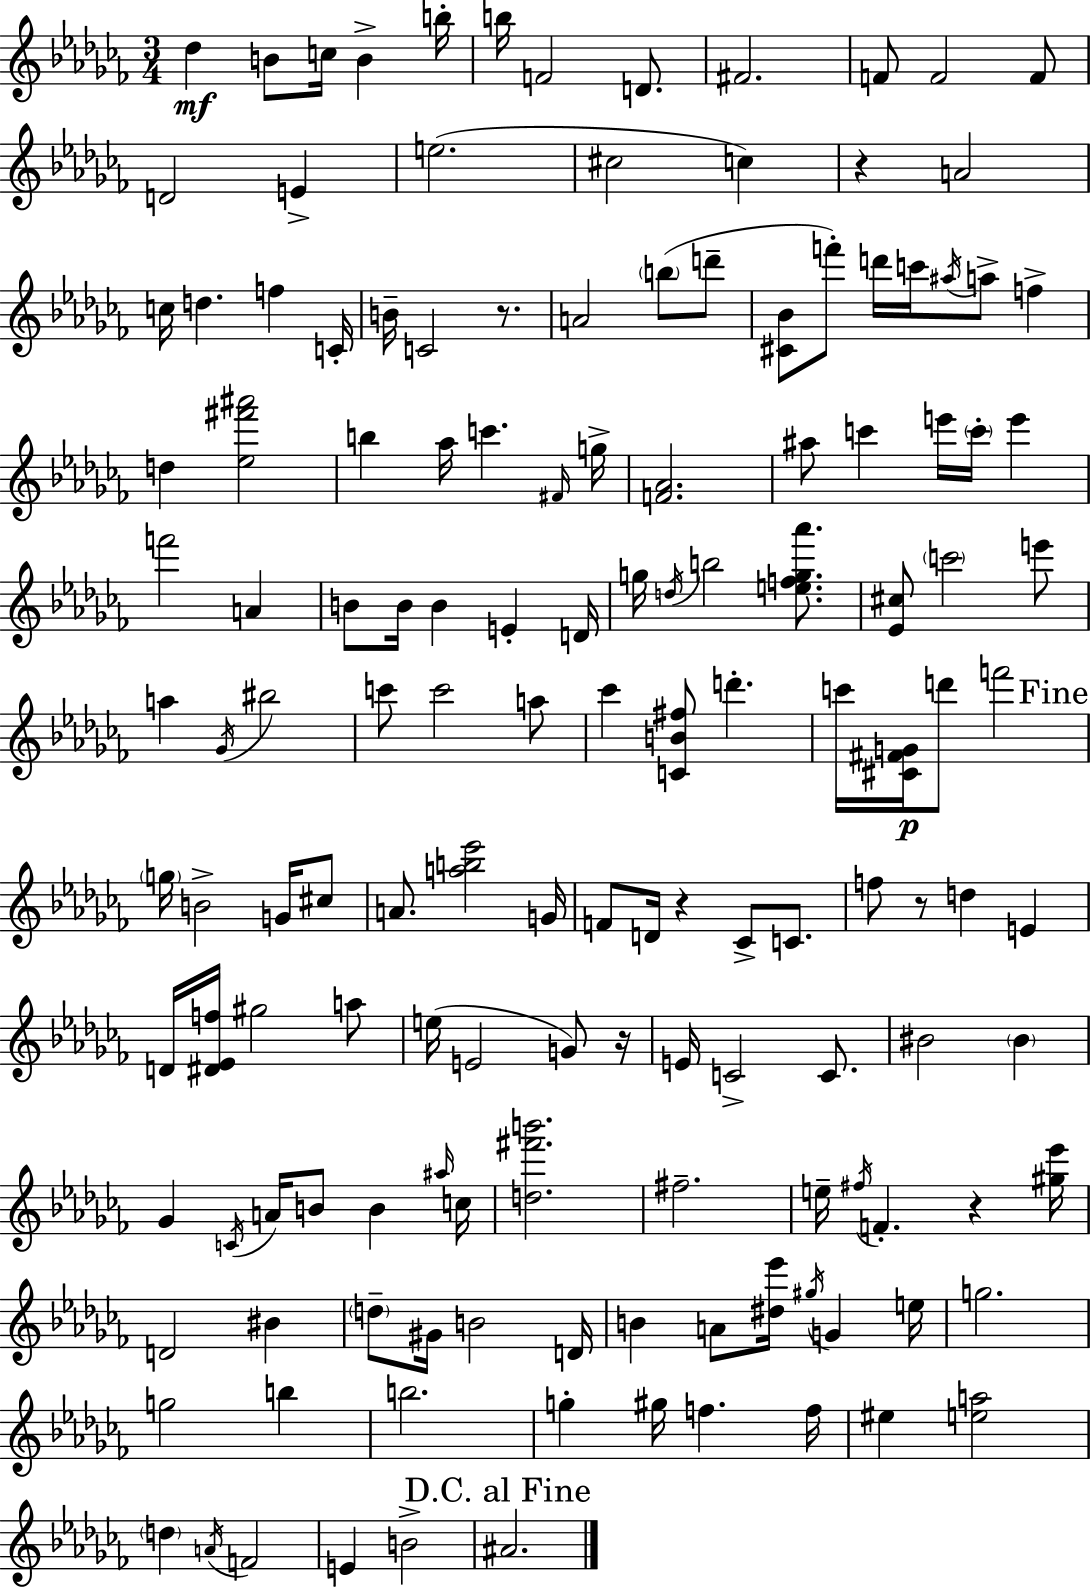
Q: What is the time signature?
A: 3/4